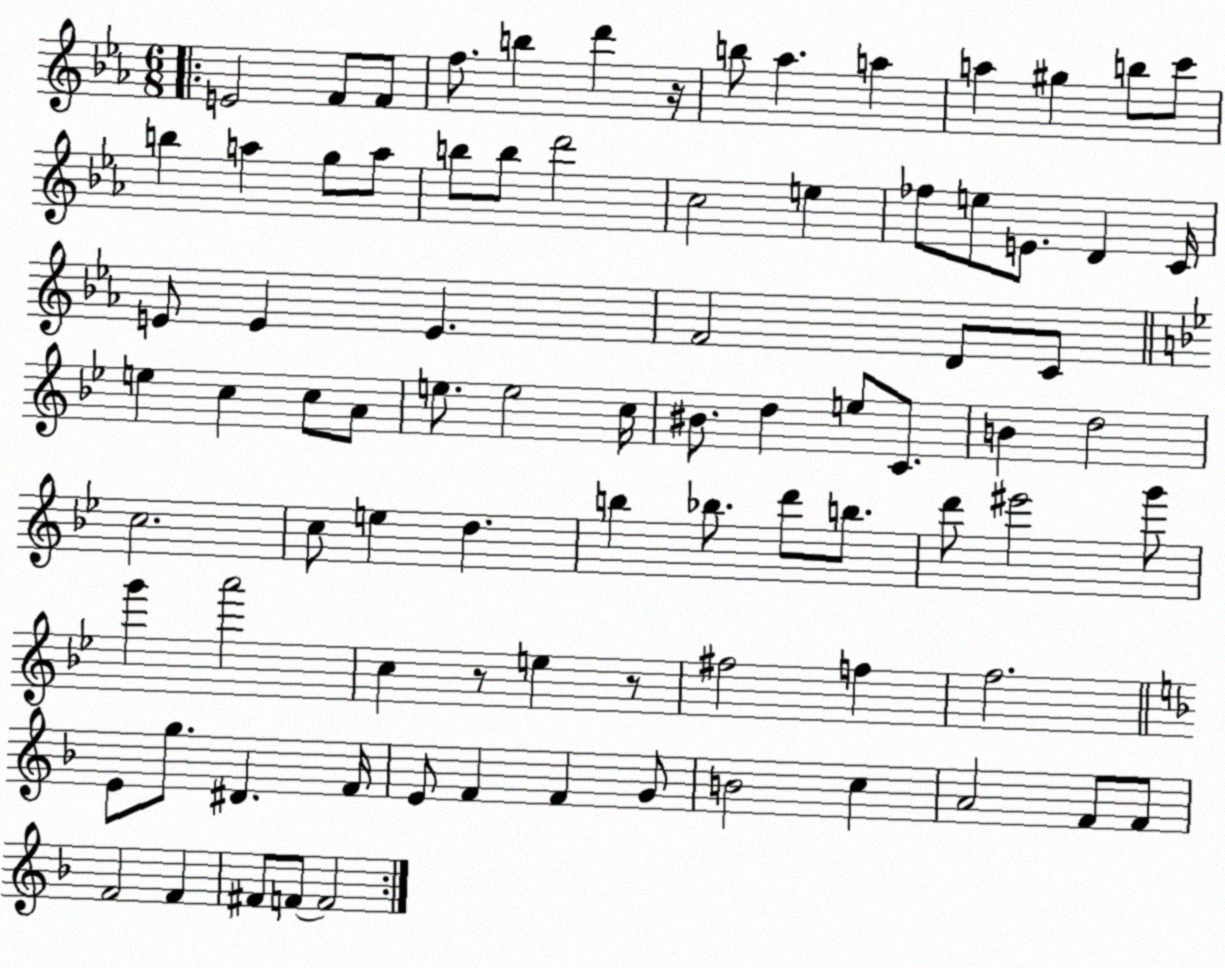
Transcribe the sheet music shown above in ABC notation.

X:1
T:
M:6/8
L:1/8
K:Eb
|: =E4 F F | f3/2 =b2 d'2 z/2 | =b a3 =a2 | =a2 ^g2 =b c' |
=b2 =a2 g =a | =b =b d'4 | c4 =e2 | _f =e =E3/2 D2 C/2 |
=E =E2 =E3 | F4 D C ||
K:Bb
=e2 c2 c A | =e3/2 =e4 c/2 | ^B3/2 d2 =e C3/2 | =B2 d4 |
c6 | c =e2 d3 | =b2 _b3/2 d' =b3/2 | d' ^e'4 g' |
g'2 a'4 | c2 z =e2 z | ^f4 =f2 | f6 ||
K:F
E g3/2 ^D3 F/2 | E F2 F2 G | =B4 c2 | A4 F F |
F4 F2 | ^F =F- =F4 :|